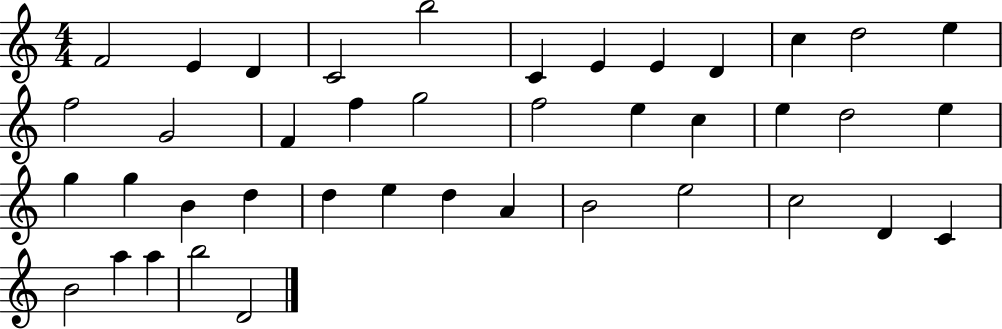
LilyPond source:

{
  \clef treble
  \numericTimeSignature
  \time 4/4
  \key c \major
  f'2 e'4 d'4 | c'2 b''2 | c'4 e'4 e'4 d'4 | c''4 d''2 e''4 | \break f''2 g'2 | f'4 f''4 g''2 | f''2 e''4 c''4 | e''4 d''2 e''4 | \break g''4 g''4 b'4 d''4 | d''4 e''4 d''4 a'4 | b'2 e''2 | c''2 d'4 c'4 | \break b'2 a''4 a''4 | b''2 d'2 | \bar "|."
}